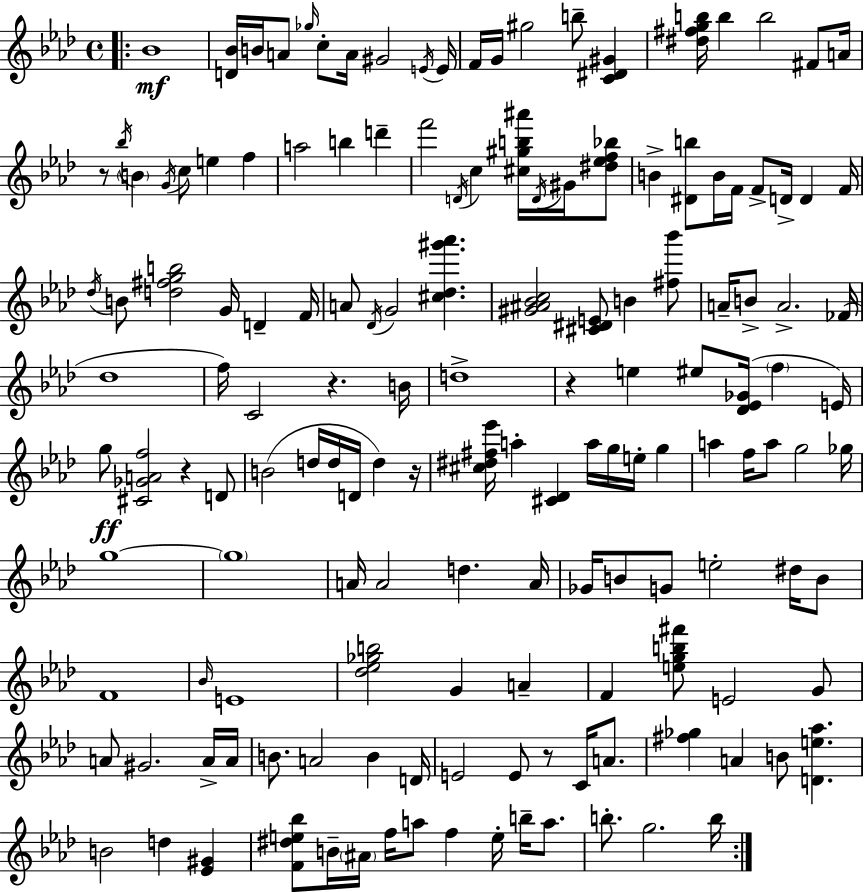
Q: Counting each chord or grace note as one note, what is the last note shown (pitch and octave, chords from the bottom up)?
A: B5